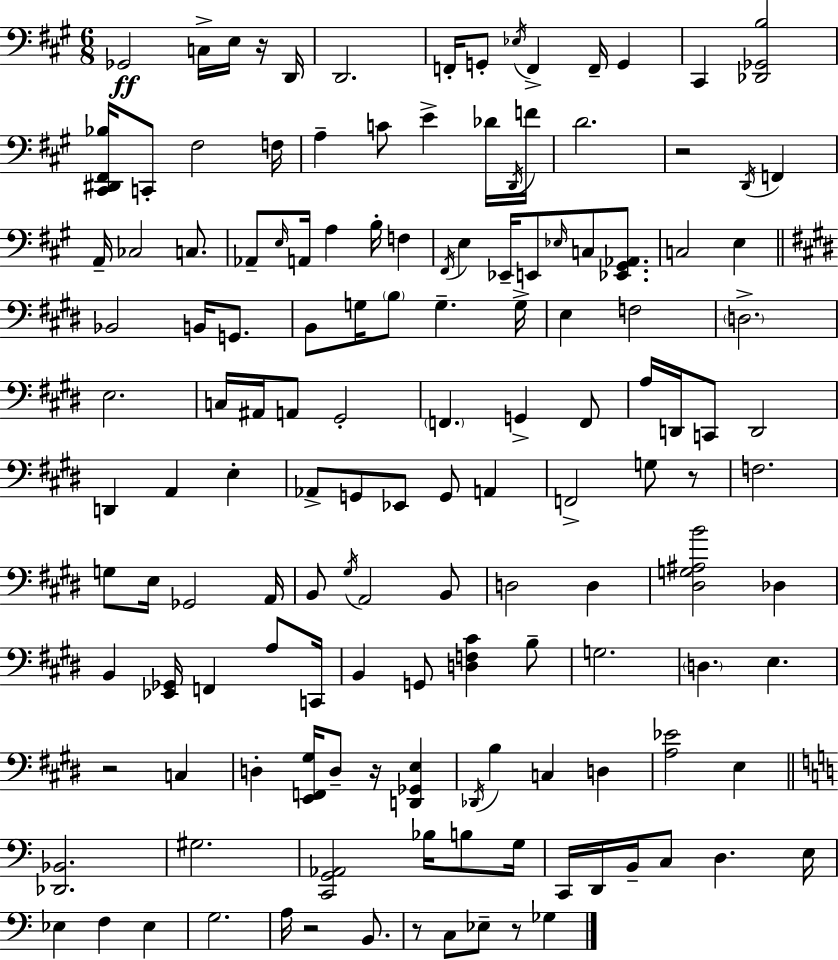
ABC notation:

X:1
T:
M:6/8
L:1/8
K:A clef=bass
!ff!_G,,4 !accent!=C,/2 E,/2 z/2 D,,/2 | D,,6 | .=F,,/2 .=G,, {/_E,/2} !accent!=F,,2 !tenuto!=F,,/2 =G,,2 | C,,2 [_D,,_G,,B,]4 |
[C,,^D,,F,,_B,]/2 .=C,, F,4 =F,/2 | !tenuto!A,2 =C !accent!E2 _D/2 {/=D,,/2} =F/2 | D6 | z4 {/D,,/2} =F,,2 |
!tenuto!A,,/2 _C,4 =C,3/2 | !tenuto!_A,, {E,/2} =A,,/2 =A,2 .B,/2 =F,2 | {/F,,/2} E,2 !tenuto!_E,,/2 =E,, {_E,/2} =C, [_E,,G,,_A,,]3/2 | =C,4 E,2 ||
K:E clef=bass
_B,,4 =B,,/2 =G,,3/2 | B,, =G,/2 B, !tenuto!=G,3 !accent!=G,/2 | E,2 =F,4 | !accent!=D,6 |
E,6 | =C,/2 ^A,,/2 =A,, .G,,4 | =F,,3 !accent!=G,,2 =F,, | A,/2 =D,,/2 =C,, =D,,4 |
=D,,2 A,,2 .E,2 | !accent!_A,, =G,, _E,, =G,, =A,,2 | !accent!=F,,4 =G, z | =F,6 |
=G, E,/2 _G,,4 A,,/2 | B,, {/G,/2} A,,4 B,, | =D,4 =D,2 | [D,=G,^A,B]4 _D,2 |
B,,2 [_E,,_G,,]/2 =F,,2 A, =C,,/2 | B,,2 =G,, [=D,=F,C]2 !tenuto!B, | =G,6 | =D,3 E,3 |
z4 =C,2 | .=D,2 [E,,=F,,G,]/2 !tenuto!=D, z/2 [=D,,_G,,E,]2 | {/_D,,/2} B,2 =C,2 =D,2 | [A,_E]4 =E,2 ||
K:C clef=bass
[_D,,_B,,]6 | ^G,6 | [C,,G,,_A,,]4 _B,/2 =B, G,/2 | C,,/2 D,,/2 !tenuto!B,,/2 C, D,3 E,/2 |
_E,2 F,2 _E,2 | G,6 | A,/2 z4 B,,3/2 | z C, !tenuto!_E, z _G,2 |]